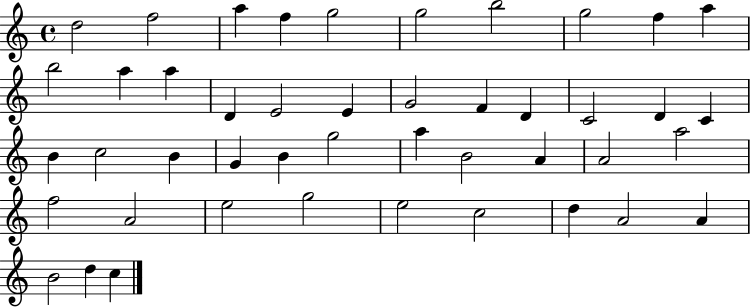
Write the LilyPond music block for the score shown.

{
  \clef treble
  \time 4/4
  \defaultTimeSignature
  \key c \major
  d''2 f''2 | a''4 f''4 g''2 | g''2 b''2 | g''2 f''4 a''4 | \break b''2 a''4 a''4 | d'4 e'2 e'4 | g'2 f'4 d'4 | c'2 d'4 c'4 | \break b'4 c''2 b'4 | g'4 b'4 g''2 | a''4 b'2 a'4 | a'2 a''2 | \break f''2 a'2 | e''2 g''2 | e''2 c''2 | d''4 a'2 a'4 | \break b'2 d''4 c''4 | \bar "|."
}